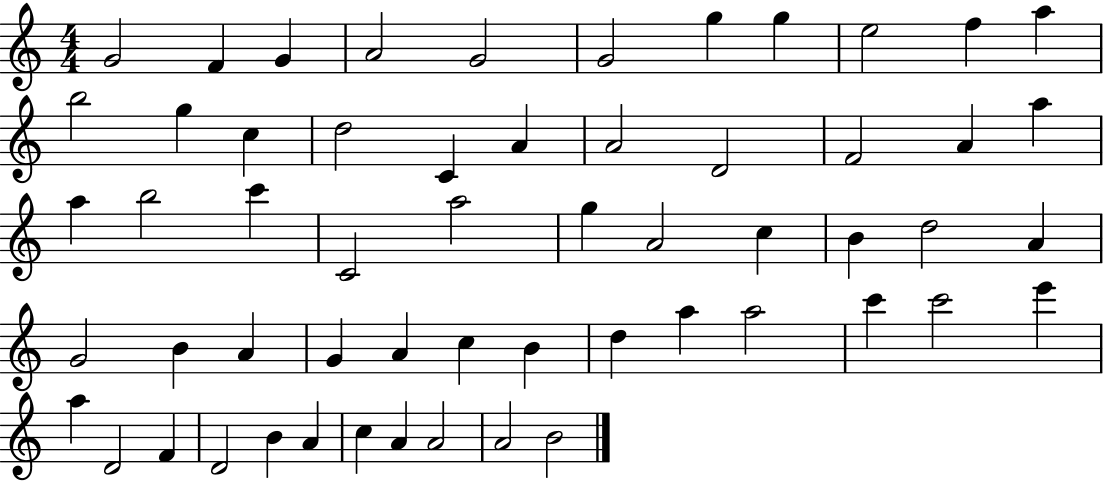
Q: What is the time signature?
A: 4/4